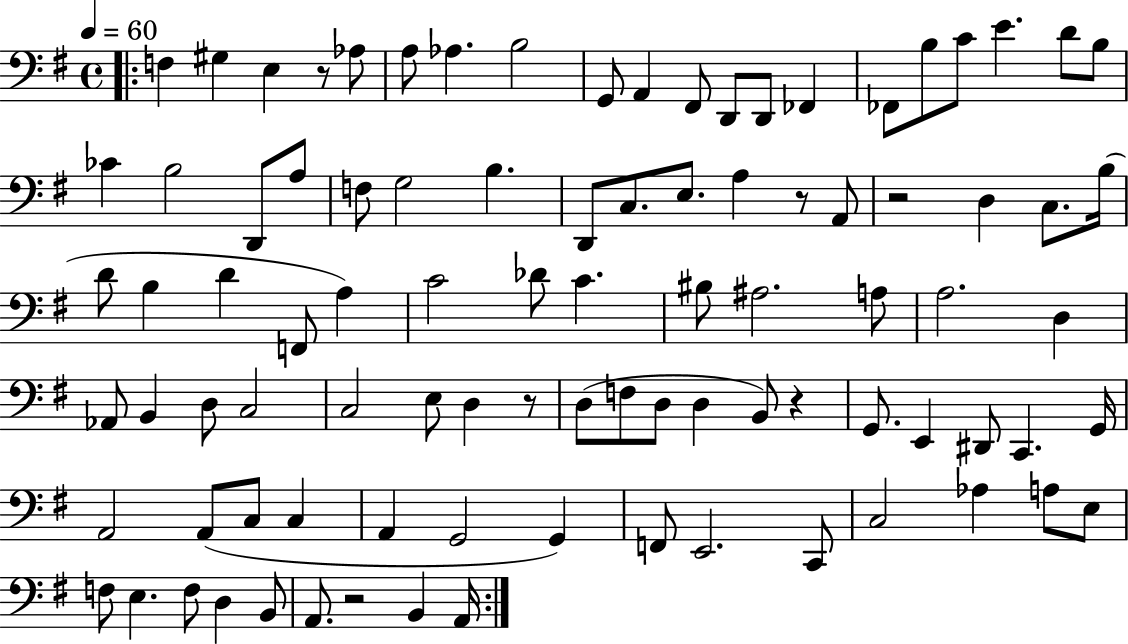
{
  \clef bass
  \time 4/4
  \defaultTimeSignature
  \key g \major
  \tempo 4 = 60
  \repeat volta 2 { \bar ".|:" f4 gis4 e4 r8 aes8 | a8 aes4. b2 | g,8 a,4 fis,8 d,8 d,8 fes,4 | fes,8 b8 c'8 e'4. d'8 b8 | \break ces'4 b2 d,8 a8 | f8 g2 b4. | d,8 c8. e8. a4 r8 a,8 | r2 d4 c8. b16( | \break d'8 b4 d'4 f,8 a4) | c'2 des'8 c'4. | bis8 ais2. a8 | a2. d4 | \break aes,8 b,4 d8 c2 | c2 e8 d4 r8 | d8( f8 d8 d4 b,8) r4 | g,8. e,4 dis,8 c,4. g,16 | \break a,2 a,8( c8 c4 | a,4 g,2 g,4) | f,8 e,2. c,8 | c2 aes4 a8 e8 | \break f8 e4. f8 d4 b,8 | a,8. r2 b,4 a,16 | }
}